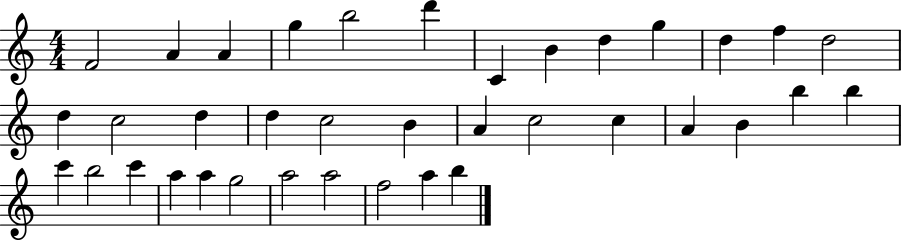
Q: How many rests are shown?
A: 0